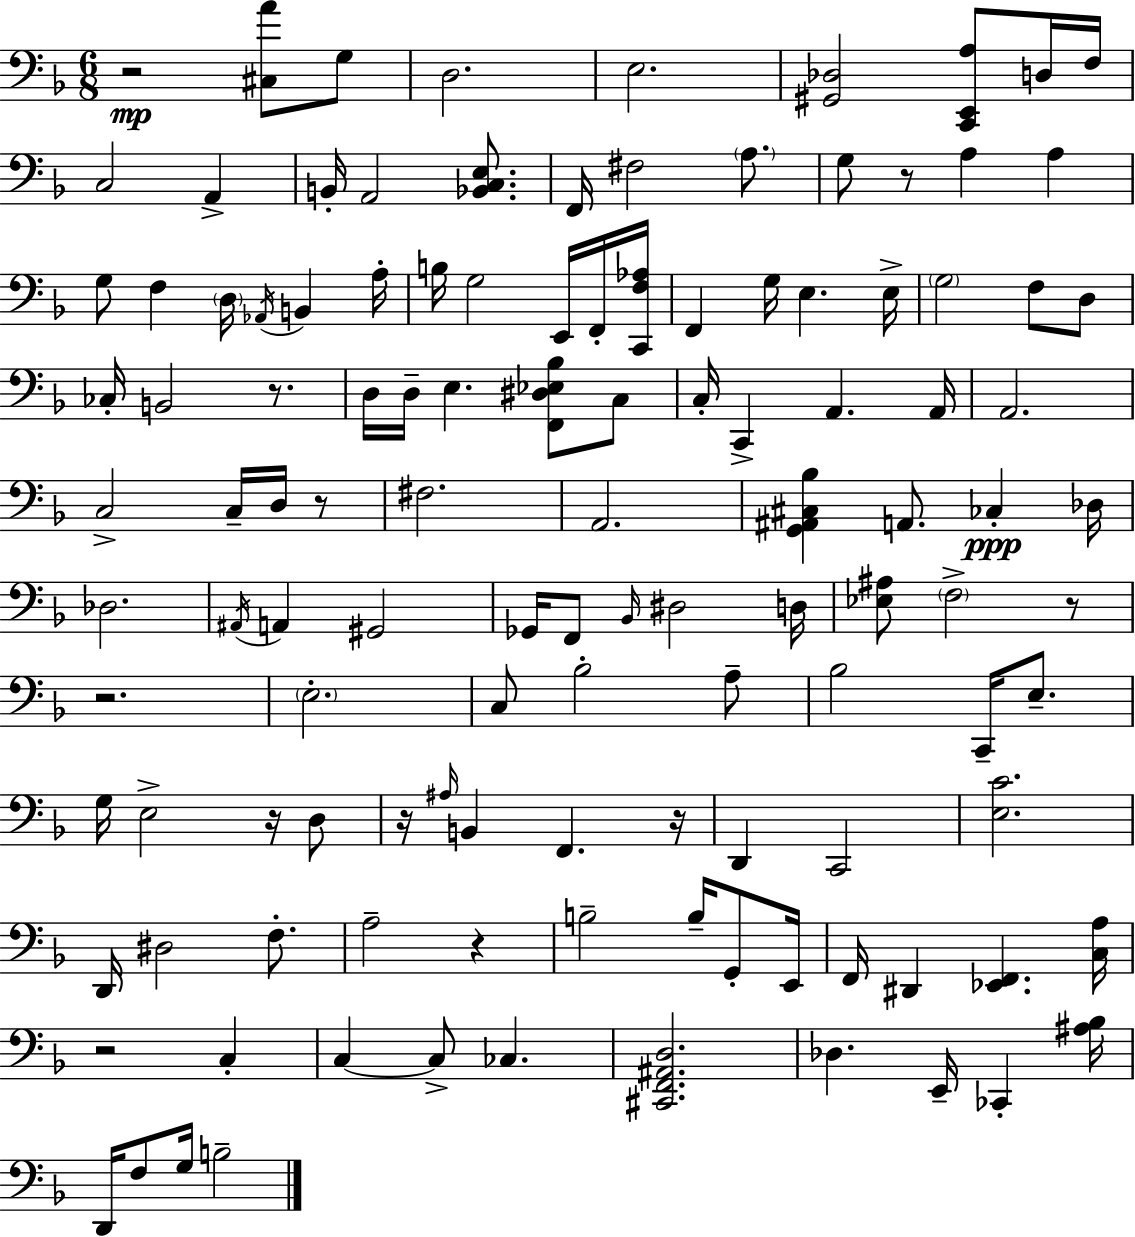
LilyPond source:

{
  \clef bass
  \numericTimeSignature
  \time 6/8
  \key f \major
  r2\mp <cis a'>8 g8 | d2. | e2. | <gis, des>2 <c, e, a>8 d16 f16 | \break c2 a,4-> | b,16-. a,2 <bes, c e>8. | f,16 fis2 \parenthesize a8. | g8 r8 a4 a4 | \break g8 f4 \parenthesize d16 \acciaccatura { aes,16 } b,4 a16-. | b16 g2 e,16 f,16-. <c, f aes>16 | f,4 g16 e4. e16-> | \parenthesize g2 f8 d8 | \break ces16-. b,2 r8. | d16 d16-- e4. <f, dis ees bes>8 c8 | c16-. c,4-> a,4. a,16 | a,2. | \break c2-> c16-- d16 r8 | fis2. | a,2. | <g, ais, cis bes>4 a,8. ces4-.\ppp des16 | \break des2. | \acciaccatura { ais,16 } a,4 gis,2 | ges,16 f,8 \grace { bes,16 } dis2 d16 | <ees ais>8 \parenthesize f2-> r8 | \break r2. | \parenthesize e2.-. | c8 bes2-. a8-- | bes2 c,16-- e8.-- | \break g16 e2-> r16 d8 | r16 \grace { ais16 } b,4 f,4. r16 | d,4 c,2 | <e c'>2. | \break d,16 dis2 f8.-. | a2-- r4 | b2-- b16-- g,8-. e,16 | f,16 dis,4 <ees, f,>4. <c a>16 | \break r2 c4-. | c4~ c8-> ces4. | <cis, f, ais, d>2. | des4. e,16-- ces,4-. <ais bes>16 | \break d,16 f8 g16 b2-- | \bar "|."
}